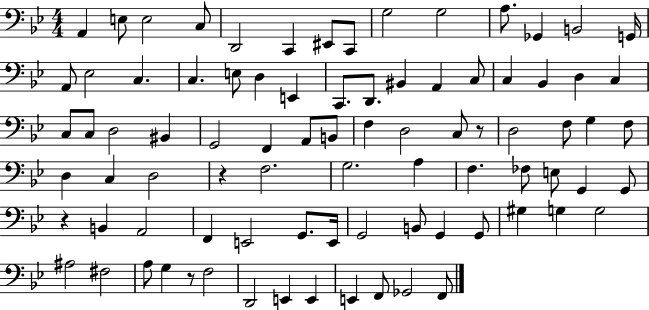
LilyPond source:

{
  \clef bass
  \numericTimeSignature
  \time 4/4
  \key bes \major
  a,4 e8 e2 c8 | d,2 c,4 eis,8 c,8 | g2 g2 | a8. ges,4 b,2 g,16 | \break a,8 ees2 c4. | c4. e8 d4 e,4 | c,8. d,8. bis,4 a,4 c8 | c4 bes,4 d4 c4 | \break c8 c8 d2 bis,4 | g,2 f,4 a,8 b,8 | f4 d2 c8 r8 | d2 f8 g4 f8 | \break d4 c4 d2 | r4 f2. | g2. a4 | f4. fes8 e8 g,4 g,8 | \break r4 b,4 a,2 | f,4 e,2 g,8. e,16 | g,2 b,8 g,4 g,8 | gis4 g4 g2 | \break ais2 fis2 | a8 g4 r8 f2 | d,2 e,4 e,4 | e,4 f,8 ges,2 f,8 | \break \bar "|."
}